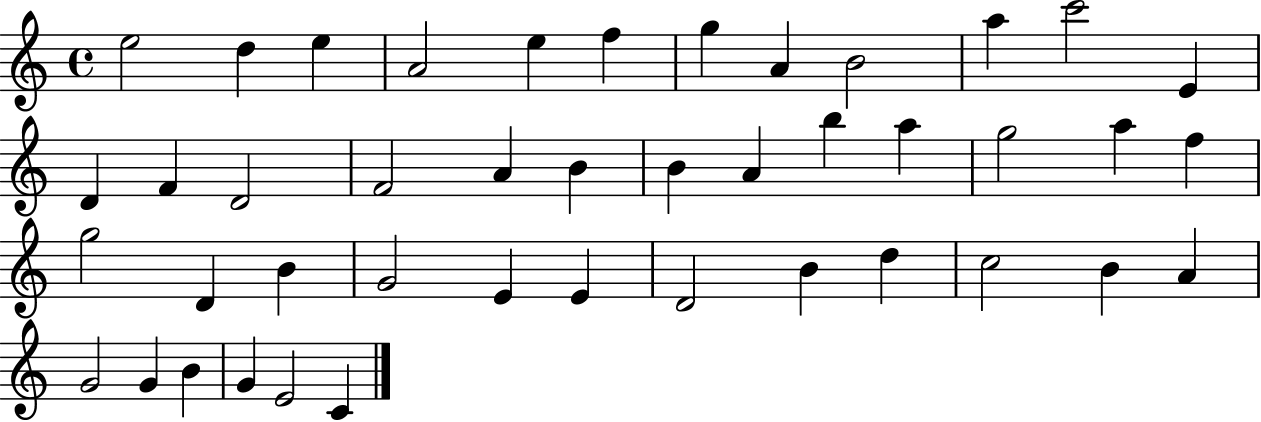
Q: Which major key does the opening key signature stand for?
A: C major